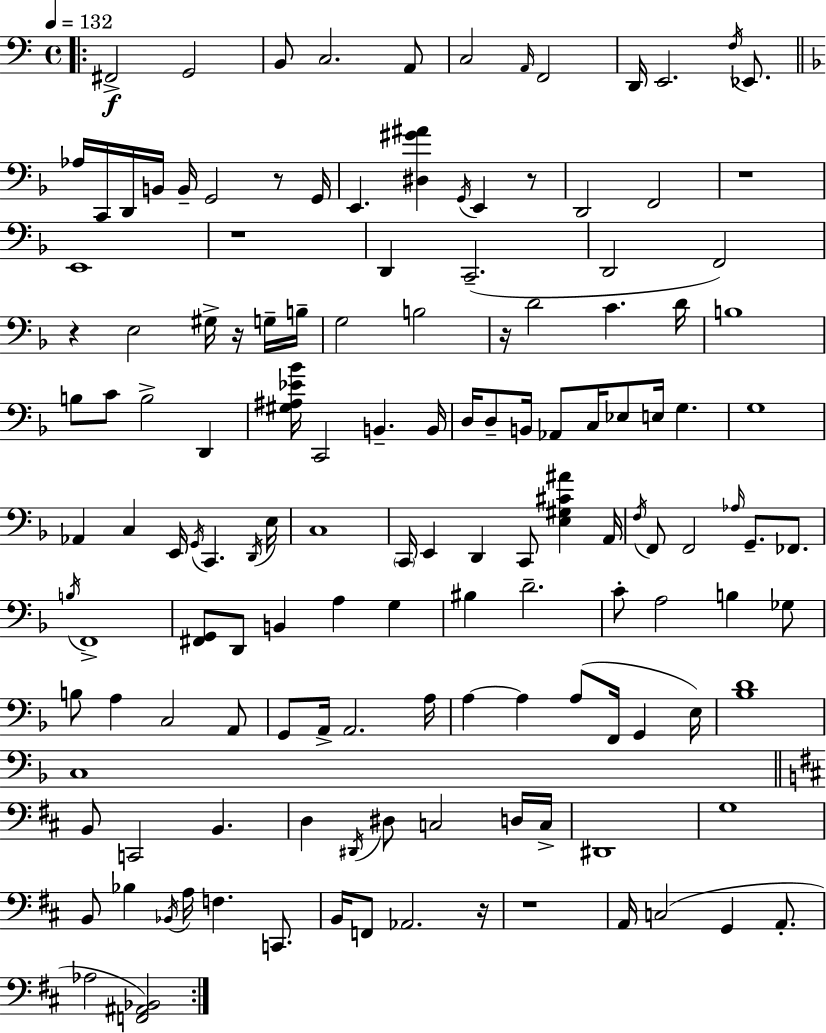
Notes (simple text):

F#2/h G2/h B2/e C3/h. A2/e C3/h {A2/s} F2/h D2/s E2/h. {F3/s} Eb2/e. Ab3/s C2/s D2/s B2/s B2/s G2/h R/e G2/s E2/q. [D#3,G#4,A#4]/q {G2/s} E2/q R/e D2/h F2/h R/w E2/w R/w D2/q C2/h. D2/h F2/h R/q E3/h G#3/s R/s G3/s B3/s G3/h B3/h R/s D4/h C4/q. D4/s B3/w B3/e C4/e B3/h D2/q [G#3,A#3,Eb4,Bb4]/s C2/h B2/q. B2/s D3/s D3/e B2/s Ab2/e C3/s Eb3/e E3/s G3/q. G3/w Ab2/q C3/q E2/s {G2/s} C2/q. {D2/s} E3/s C3/w C2/s E2/q D2/q C2/e [E3,G#3,C#4,A#4]/q A2/s {F3/s} F2/e F2/h {Ab3/s} G2/e. Fb2/e. {B3/s} F2/w [F#2,G2]/e D2/e B2/q A3/q G3/q B#3/q D4/h. C4/e A3/h B3/q Gb3/e B3/e A3/q C3/h A2/e G2/e A2/s A2/h. A3/s A3/q A3/q A3/e F2/s G2/q E3/s [Bb3,D4]/w C3/w B2/e C2/h B2/q. D3/q {D#2/s} D#3/e C3/h D3/s C3/s D#2/w G3/w B2/e Bb3/q {Bb2/s} A3/s F3/q. C2/e. B2/s F2/e Ab2/h. R/s R/w A2/s C3/h G2/q A2/e. Ab3/h [F2,A#2,Bb2]/h